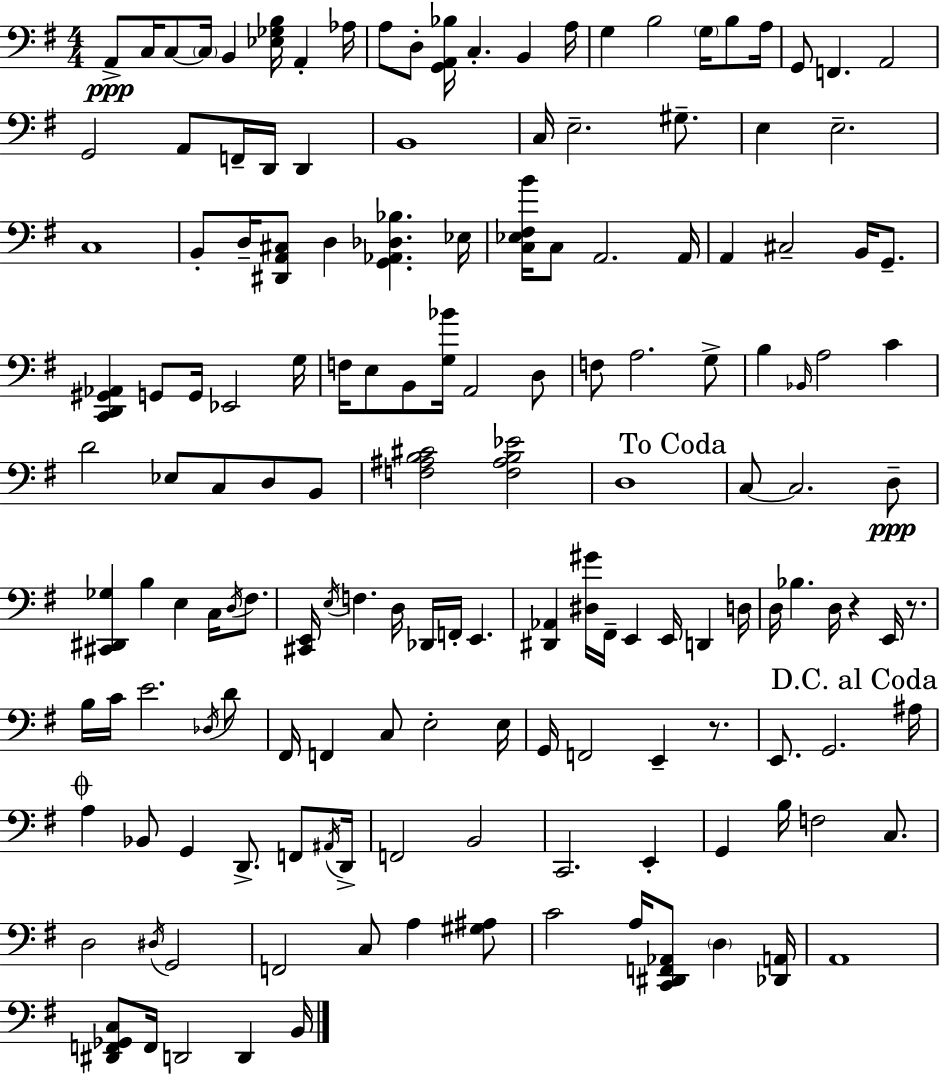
A2/e C3/s C3/e C3/s B2/q [Eb3,Gb3,B3]/s A2/q Ab3/s A3/e D3/e [G2,A2,Bb3]/s C3/q. B2/q A3/s G3/q B3/h G3/s B3/e A3/s G2/e F2/q. A2/h G2/h A2/e F2/s D2/s D2/q B2/w C3/s E3/h. G#3/e. E3/q E3/h. C3/w B2/e D3/s [D#2,A2,C#3]/e D3/q [G2,Ab2,Db3,Bb3]/q. Eb3/s [C3,Eb3,F#3,B4]/s C3/e A2/h. A2/s A2/q C#3/h B2/s G2/e. [C2,D2,G#2,Ab2]/q G2/e G2/s Eb2/h G3/s F3/s E3/e B2/e [G3,Bb4]/s A2/h D3/e F3/e A3/h. G3/e B3/q {Bb2/s} A3/h C4/q D4/h Eb3/e C3/e D3/e B2/e [F3,A#3,B3,C#4]/h [F3,A#3,B3,Eb4]/h D3/w C3/e C3/h. D3/e [C#2,D#2,Gb3]/q B3/q E3/q C3/s {D3/s} F#3/e. [C#2,E2]/s {E3/s} F3/q. D3/s Db2/s F2/s E2/q. [D#2,Ab2]/q [D#3,G#4]/s F#2/s E2/q E2/s D2/q D3/s D3/s Bb3/q. D3/s R/q E2/s R/e. B3/s C4/s E4/h. {Db3/s} D4/e F#2/s F2/q C3/e E3/h E3/s G2/s F2/h E2/q R/e. E2/e. G2/h. A#3/s A3/q Bb2/e G2/q D2/e. F2/e {A#2/s} D2/s F2/h B2/h C2/h. E2/q G2/q B3/s F3/h C3/e. D3/h {D#3/s} G2/h F2/h C3/e A3/q [G#3,A#3]/e C4/h A3/s [C2,D#2,F2,Ab2]/e D3/q [Db2,A2]/s A2/w [D#2,F2,Gb2,C3]/e F2/s D2/h D2/q B2/s